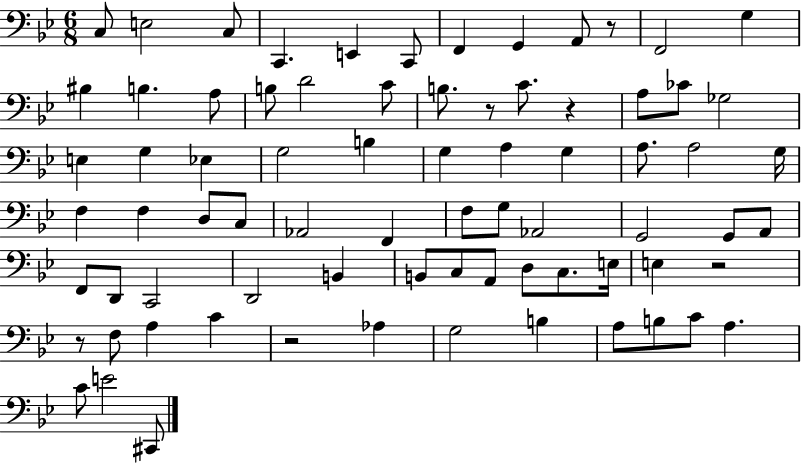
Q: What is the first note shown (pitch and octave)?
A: C3